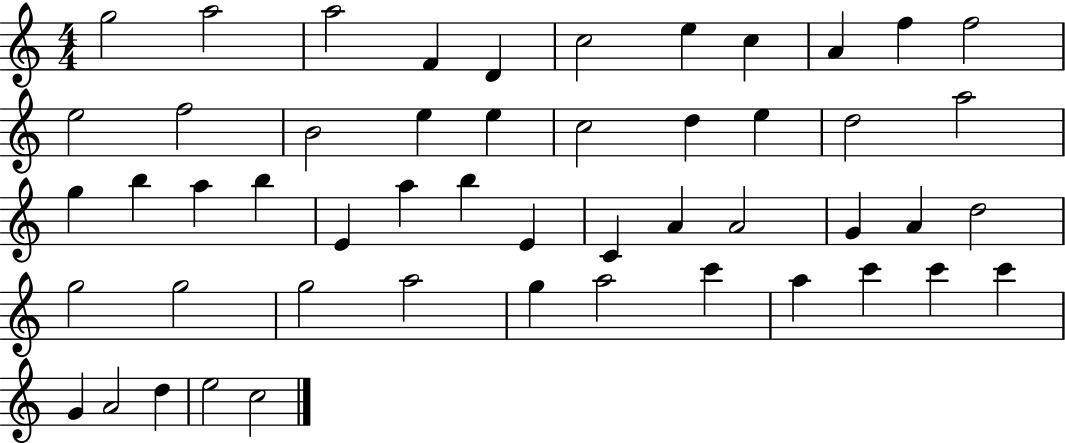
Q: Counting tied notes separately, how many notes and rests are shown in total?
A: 51